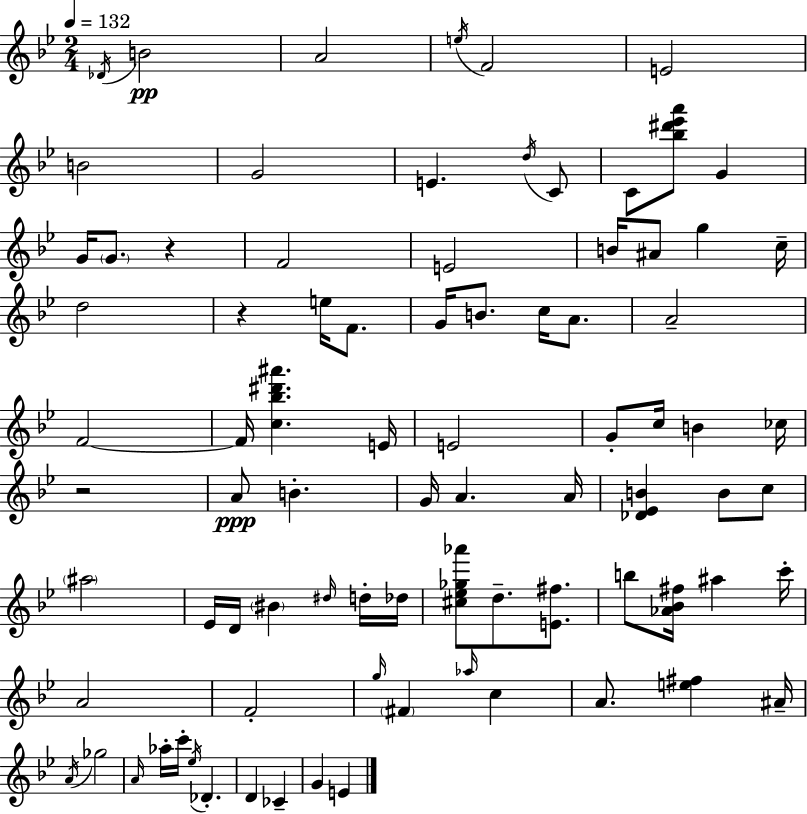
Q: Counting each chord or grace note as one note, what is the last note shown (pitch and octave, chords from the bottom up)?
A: E4